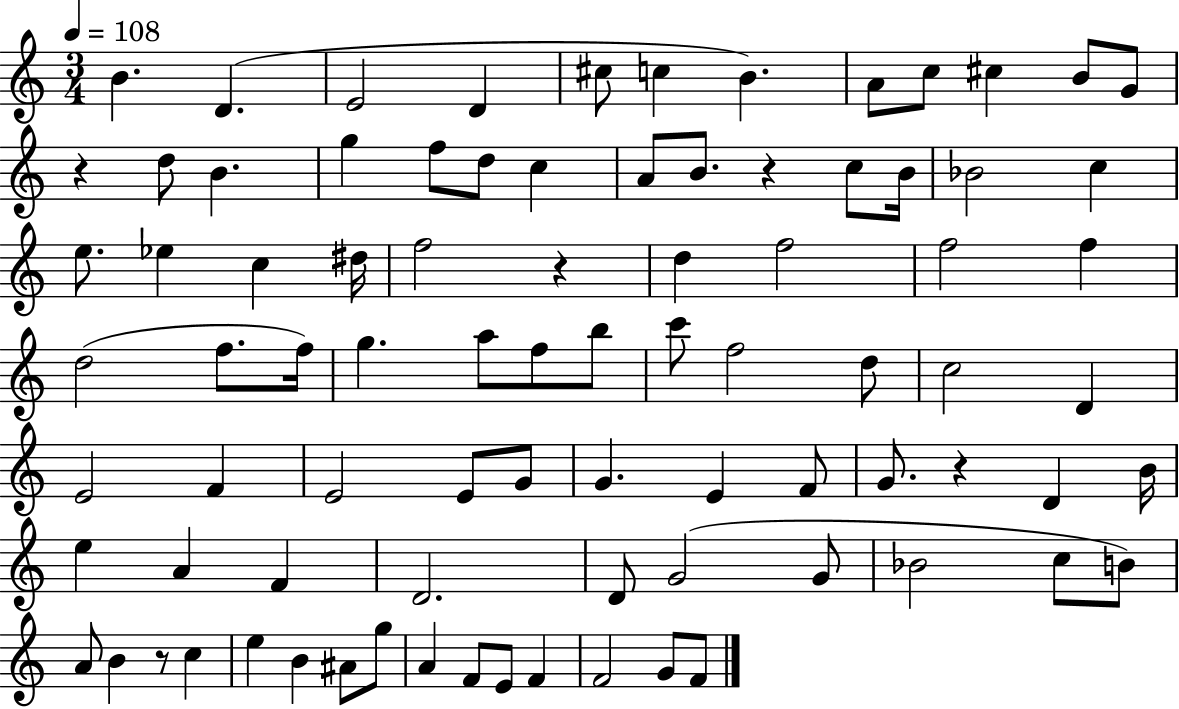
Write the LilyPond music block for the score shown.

{
  \clef treble
  \numericTimeSignature
  \time 3/4
  \key c \major
  \tempo 4 = 108
  b'4. d'4.( | e'2 d'4 | cis''8 c''4 b'4.) | a'8 c''8 cis''4 b'8 g'8 | \break r4 d''8 b'4. | g''4 f''8 d''8 c''4 | a'8 b'8. r4 c''8 b'16 | bes'2 c''4 | \break e''8. ees''4 c''4 dis''16 | f''2 r4 | d''4 f''2 | f''2 f''4 | \break d''2( f''8. f''16) | g''4. a''8 f''8 b''8 | c'''8 f''2 d''8 | c''2 d'4 | \break e'2 f'4 | e'2 e'8 g'8 | g'4. e'4 f'8 | g'8. r4 d'4 b'16 | \break e''4 a'4 f'4 | d'2. | d'8 g'2( g'8 | bes'2 c''8 b'8) | \break a'8 b'4 r8 c''4 | e''4 b'4 ais'8 g''8 | a'4 f'8 e'8 f'4 | f'2 g'8 f'8 | \break \bar "|."
}